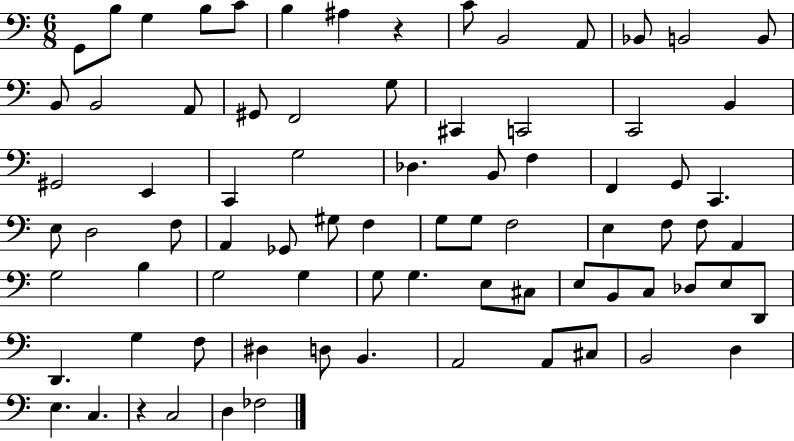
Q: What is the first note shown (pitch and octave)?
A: G2